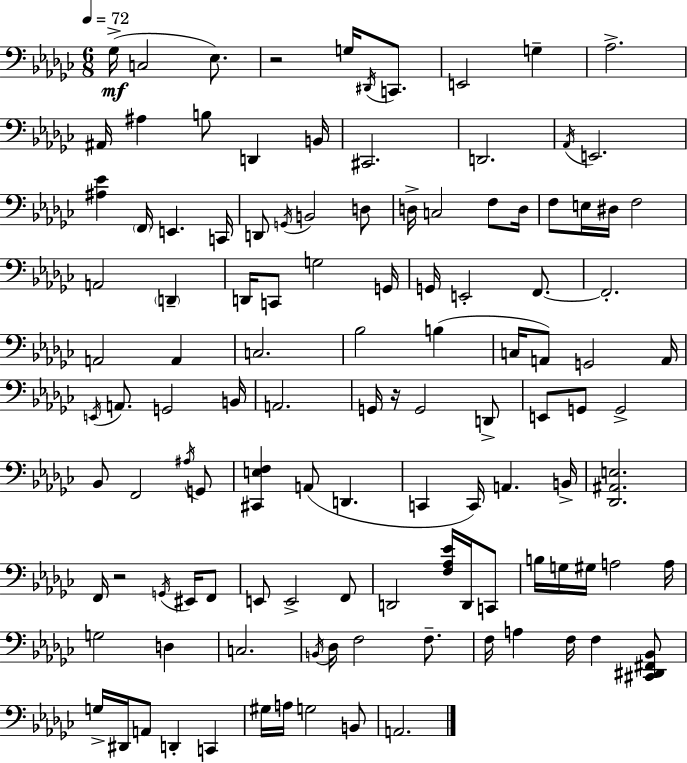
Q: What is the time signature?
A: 6/8